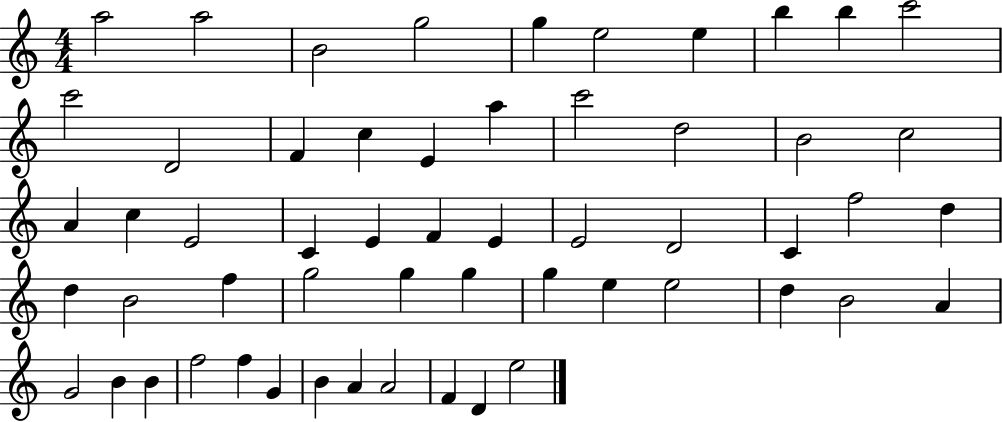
{
  \clef treble
  \numericTimeSignature
  \time 4/4
  \key c \major
  a''2 a''2 | b'2 g''2 | g''4 e''2 e''4 | b''4 b''4 c'''2 | \break c'''2 d'2 | f'4 c''4 e'4 a''4 | c'''2 d''2 | b'2 c''2 | \break a'4 c''4 e'2 | c'4 e'4 f'4 e'4 | e'2 d'2 | c'4 f''2 d''4 | \break d''4 b'2 f''4 | g''2 g''4 g''4 | g''4 e''4 e''2 | d''4 b'2 a'4 | \break g'2 b'4 b'4 | f''2 f''4 g'4 | b'4 a'4 a'2 | f'4 d'4 e''2 | \break \bar "|."
}